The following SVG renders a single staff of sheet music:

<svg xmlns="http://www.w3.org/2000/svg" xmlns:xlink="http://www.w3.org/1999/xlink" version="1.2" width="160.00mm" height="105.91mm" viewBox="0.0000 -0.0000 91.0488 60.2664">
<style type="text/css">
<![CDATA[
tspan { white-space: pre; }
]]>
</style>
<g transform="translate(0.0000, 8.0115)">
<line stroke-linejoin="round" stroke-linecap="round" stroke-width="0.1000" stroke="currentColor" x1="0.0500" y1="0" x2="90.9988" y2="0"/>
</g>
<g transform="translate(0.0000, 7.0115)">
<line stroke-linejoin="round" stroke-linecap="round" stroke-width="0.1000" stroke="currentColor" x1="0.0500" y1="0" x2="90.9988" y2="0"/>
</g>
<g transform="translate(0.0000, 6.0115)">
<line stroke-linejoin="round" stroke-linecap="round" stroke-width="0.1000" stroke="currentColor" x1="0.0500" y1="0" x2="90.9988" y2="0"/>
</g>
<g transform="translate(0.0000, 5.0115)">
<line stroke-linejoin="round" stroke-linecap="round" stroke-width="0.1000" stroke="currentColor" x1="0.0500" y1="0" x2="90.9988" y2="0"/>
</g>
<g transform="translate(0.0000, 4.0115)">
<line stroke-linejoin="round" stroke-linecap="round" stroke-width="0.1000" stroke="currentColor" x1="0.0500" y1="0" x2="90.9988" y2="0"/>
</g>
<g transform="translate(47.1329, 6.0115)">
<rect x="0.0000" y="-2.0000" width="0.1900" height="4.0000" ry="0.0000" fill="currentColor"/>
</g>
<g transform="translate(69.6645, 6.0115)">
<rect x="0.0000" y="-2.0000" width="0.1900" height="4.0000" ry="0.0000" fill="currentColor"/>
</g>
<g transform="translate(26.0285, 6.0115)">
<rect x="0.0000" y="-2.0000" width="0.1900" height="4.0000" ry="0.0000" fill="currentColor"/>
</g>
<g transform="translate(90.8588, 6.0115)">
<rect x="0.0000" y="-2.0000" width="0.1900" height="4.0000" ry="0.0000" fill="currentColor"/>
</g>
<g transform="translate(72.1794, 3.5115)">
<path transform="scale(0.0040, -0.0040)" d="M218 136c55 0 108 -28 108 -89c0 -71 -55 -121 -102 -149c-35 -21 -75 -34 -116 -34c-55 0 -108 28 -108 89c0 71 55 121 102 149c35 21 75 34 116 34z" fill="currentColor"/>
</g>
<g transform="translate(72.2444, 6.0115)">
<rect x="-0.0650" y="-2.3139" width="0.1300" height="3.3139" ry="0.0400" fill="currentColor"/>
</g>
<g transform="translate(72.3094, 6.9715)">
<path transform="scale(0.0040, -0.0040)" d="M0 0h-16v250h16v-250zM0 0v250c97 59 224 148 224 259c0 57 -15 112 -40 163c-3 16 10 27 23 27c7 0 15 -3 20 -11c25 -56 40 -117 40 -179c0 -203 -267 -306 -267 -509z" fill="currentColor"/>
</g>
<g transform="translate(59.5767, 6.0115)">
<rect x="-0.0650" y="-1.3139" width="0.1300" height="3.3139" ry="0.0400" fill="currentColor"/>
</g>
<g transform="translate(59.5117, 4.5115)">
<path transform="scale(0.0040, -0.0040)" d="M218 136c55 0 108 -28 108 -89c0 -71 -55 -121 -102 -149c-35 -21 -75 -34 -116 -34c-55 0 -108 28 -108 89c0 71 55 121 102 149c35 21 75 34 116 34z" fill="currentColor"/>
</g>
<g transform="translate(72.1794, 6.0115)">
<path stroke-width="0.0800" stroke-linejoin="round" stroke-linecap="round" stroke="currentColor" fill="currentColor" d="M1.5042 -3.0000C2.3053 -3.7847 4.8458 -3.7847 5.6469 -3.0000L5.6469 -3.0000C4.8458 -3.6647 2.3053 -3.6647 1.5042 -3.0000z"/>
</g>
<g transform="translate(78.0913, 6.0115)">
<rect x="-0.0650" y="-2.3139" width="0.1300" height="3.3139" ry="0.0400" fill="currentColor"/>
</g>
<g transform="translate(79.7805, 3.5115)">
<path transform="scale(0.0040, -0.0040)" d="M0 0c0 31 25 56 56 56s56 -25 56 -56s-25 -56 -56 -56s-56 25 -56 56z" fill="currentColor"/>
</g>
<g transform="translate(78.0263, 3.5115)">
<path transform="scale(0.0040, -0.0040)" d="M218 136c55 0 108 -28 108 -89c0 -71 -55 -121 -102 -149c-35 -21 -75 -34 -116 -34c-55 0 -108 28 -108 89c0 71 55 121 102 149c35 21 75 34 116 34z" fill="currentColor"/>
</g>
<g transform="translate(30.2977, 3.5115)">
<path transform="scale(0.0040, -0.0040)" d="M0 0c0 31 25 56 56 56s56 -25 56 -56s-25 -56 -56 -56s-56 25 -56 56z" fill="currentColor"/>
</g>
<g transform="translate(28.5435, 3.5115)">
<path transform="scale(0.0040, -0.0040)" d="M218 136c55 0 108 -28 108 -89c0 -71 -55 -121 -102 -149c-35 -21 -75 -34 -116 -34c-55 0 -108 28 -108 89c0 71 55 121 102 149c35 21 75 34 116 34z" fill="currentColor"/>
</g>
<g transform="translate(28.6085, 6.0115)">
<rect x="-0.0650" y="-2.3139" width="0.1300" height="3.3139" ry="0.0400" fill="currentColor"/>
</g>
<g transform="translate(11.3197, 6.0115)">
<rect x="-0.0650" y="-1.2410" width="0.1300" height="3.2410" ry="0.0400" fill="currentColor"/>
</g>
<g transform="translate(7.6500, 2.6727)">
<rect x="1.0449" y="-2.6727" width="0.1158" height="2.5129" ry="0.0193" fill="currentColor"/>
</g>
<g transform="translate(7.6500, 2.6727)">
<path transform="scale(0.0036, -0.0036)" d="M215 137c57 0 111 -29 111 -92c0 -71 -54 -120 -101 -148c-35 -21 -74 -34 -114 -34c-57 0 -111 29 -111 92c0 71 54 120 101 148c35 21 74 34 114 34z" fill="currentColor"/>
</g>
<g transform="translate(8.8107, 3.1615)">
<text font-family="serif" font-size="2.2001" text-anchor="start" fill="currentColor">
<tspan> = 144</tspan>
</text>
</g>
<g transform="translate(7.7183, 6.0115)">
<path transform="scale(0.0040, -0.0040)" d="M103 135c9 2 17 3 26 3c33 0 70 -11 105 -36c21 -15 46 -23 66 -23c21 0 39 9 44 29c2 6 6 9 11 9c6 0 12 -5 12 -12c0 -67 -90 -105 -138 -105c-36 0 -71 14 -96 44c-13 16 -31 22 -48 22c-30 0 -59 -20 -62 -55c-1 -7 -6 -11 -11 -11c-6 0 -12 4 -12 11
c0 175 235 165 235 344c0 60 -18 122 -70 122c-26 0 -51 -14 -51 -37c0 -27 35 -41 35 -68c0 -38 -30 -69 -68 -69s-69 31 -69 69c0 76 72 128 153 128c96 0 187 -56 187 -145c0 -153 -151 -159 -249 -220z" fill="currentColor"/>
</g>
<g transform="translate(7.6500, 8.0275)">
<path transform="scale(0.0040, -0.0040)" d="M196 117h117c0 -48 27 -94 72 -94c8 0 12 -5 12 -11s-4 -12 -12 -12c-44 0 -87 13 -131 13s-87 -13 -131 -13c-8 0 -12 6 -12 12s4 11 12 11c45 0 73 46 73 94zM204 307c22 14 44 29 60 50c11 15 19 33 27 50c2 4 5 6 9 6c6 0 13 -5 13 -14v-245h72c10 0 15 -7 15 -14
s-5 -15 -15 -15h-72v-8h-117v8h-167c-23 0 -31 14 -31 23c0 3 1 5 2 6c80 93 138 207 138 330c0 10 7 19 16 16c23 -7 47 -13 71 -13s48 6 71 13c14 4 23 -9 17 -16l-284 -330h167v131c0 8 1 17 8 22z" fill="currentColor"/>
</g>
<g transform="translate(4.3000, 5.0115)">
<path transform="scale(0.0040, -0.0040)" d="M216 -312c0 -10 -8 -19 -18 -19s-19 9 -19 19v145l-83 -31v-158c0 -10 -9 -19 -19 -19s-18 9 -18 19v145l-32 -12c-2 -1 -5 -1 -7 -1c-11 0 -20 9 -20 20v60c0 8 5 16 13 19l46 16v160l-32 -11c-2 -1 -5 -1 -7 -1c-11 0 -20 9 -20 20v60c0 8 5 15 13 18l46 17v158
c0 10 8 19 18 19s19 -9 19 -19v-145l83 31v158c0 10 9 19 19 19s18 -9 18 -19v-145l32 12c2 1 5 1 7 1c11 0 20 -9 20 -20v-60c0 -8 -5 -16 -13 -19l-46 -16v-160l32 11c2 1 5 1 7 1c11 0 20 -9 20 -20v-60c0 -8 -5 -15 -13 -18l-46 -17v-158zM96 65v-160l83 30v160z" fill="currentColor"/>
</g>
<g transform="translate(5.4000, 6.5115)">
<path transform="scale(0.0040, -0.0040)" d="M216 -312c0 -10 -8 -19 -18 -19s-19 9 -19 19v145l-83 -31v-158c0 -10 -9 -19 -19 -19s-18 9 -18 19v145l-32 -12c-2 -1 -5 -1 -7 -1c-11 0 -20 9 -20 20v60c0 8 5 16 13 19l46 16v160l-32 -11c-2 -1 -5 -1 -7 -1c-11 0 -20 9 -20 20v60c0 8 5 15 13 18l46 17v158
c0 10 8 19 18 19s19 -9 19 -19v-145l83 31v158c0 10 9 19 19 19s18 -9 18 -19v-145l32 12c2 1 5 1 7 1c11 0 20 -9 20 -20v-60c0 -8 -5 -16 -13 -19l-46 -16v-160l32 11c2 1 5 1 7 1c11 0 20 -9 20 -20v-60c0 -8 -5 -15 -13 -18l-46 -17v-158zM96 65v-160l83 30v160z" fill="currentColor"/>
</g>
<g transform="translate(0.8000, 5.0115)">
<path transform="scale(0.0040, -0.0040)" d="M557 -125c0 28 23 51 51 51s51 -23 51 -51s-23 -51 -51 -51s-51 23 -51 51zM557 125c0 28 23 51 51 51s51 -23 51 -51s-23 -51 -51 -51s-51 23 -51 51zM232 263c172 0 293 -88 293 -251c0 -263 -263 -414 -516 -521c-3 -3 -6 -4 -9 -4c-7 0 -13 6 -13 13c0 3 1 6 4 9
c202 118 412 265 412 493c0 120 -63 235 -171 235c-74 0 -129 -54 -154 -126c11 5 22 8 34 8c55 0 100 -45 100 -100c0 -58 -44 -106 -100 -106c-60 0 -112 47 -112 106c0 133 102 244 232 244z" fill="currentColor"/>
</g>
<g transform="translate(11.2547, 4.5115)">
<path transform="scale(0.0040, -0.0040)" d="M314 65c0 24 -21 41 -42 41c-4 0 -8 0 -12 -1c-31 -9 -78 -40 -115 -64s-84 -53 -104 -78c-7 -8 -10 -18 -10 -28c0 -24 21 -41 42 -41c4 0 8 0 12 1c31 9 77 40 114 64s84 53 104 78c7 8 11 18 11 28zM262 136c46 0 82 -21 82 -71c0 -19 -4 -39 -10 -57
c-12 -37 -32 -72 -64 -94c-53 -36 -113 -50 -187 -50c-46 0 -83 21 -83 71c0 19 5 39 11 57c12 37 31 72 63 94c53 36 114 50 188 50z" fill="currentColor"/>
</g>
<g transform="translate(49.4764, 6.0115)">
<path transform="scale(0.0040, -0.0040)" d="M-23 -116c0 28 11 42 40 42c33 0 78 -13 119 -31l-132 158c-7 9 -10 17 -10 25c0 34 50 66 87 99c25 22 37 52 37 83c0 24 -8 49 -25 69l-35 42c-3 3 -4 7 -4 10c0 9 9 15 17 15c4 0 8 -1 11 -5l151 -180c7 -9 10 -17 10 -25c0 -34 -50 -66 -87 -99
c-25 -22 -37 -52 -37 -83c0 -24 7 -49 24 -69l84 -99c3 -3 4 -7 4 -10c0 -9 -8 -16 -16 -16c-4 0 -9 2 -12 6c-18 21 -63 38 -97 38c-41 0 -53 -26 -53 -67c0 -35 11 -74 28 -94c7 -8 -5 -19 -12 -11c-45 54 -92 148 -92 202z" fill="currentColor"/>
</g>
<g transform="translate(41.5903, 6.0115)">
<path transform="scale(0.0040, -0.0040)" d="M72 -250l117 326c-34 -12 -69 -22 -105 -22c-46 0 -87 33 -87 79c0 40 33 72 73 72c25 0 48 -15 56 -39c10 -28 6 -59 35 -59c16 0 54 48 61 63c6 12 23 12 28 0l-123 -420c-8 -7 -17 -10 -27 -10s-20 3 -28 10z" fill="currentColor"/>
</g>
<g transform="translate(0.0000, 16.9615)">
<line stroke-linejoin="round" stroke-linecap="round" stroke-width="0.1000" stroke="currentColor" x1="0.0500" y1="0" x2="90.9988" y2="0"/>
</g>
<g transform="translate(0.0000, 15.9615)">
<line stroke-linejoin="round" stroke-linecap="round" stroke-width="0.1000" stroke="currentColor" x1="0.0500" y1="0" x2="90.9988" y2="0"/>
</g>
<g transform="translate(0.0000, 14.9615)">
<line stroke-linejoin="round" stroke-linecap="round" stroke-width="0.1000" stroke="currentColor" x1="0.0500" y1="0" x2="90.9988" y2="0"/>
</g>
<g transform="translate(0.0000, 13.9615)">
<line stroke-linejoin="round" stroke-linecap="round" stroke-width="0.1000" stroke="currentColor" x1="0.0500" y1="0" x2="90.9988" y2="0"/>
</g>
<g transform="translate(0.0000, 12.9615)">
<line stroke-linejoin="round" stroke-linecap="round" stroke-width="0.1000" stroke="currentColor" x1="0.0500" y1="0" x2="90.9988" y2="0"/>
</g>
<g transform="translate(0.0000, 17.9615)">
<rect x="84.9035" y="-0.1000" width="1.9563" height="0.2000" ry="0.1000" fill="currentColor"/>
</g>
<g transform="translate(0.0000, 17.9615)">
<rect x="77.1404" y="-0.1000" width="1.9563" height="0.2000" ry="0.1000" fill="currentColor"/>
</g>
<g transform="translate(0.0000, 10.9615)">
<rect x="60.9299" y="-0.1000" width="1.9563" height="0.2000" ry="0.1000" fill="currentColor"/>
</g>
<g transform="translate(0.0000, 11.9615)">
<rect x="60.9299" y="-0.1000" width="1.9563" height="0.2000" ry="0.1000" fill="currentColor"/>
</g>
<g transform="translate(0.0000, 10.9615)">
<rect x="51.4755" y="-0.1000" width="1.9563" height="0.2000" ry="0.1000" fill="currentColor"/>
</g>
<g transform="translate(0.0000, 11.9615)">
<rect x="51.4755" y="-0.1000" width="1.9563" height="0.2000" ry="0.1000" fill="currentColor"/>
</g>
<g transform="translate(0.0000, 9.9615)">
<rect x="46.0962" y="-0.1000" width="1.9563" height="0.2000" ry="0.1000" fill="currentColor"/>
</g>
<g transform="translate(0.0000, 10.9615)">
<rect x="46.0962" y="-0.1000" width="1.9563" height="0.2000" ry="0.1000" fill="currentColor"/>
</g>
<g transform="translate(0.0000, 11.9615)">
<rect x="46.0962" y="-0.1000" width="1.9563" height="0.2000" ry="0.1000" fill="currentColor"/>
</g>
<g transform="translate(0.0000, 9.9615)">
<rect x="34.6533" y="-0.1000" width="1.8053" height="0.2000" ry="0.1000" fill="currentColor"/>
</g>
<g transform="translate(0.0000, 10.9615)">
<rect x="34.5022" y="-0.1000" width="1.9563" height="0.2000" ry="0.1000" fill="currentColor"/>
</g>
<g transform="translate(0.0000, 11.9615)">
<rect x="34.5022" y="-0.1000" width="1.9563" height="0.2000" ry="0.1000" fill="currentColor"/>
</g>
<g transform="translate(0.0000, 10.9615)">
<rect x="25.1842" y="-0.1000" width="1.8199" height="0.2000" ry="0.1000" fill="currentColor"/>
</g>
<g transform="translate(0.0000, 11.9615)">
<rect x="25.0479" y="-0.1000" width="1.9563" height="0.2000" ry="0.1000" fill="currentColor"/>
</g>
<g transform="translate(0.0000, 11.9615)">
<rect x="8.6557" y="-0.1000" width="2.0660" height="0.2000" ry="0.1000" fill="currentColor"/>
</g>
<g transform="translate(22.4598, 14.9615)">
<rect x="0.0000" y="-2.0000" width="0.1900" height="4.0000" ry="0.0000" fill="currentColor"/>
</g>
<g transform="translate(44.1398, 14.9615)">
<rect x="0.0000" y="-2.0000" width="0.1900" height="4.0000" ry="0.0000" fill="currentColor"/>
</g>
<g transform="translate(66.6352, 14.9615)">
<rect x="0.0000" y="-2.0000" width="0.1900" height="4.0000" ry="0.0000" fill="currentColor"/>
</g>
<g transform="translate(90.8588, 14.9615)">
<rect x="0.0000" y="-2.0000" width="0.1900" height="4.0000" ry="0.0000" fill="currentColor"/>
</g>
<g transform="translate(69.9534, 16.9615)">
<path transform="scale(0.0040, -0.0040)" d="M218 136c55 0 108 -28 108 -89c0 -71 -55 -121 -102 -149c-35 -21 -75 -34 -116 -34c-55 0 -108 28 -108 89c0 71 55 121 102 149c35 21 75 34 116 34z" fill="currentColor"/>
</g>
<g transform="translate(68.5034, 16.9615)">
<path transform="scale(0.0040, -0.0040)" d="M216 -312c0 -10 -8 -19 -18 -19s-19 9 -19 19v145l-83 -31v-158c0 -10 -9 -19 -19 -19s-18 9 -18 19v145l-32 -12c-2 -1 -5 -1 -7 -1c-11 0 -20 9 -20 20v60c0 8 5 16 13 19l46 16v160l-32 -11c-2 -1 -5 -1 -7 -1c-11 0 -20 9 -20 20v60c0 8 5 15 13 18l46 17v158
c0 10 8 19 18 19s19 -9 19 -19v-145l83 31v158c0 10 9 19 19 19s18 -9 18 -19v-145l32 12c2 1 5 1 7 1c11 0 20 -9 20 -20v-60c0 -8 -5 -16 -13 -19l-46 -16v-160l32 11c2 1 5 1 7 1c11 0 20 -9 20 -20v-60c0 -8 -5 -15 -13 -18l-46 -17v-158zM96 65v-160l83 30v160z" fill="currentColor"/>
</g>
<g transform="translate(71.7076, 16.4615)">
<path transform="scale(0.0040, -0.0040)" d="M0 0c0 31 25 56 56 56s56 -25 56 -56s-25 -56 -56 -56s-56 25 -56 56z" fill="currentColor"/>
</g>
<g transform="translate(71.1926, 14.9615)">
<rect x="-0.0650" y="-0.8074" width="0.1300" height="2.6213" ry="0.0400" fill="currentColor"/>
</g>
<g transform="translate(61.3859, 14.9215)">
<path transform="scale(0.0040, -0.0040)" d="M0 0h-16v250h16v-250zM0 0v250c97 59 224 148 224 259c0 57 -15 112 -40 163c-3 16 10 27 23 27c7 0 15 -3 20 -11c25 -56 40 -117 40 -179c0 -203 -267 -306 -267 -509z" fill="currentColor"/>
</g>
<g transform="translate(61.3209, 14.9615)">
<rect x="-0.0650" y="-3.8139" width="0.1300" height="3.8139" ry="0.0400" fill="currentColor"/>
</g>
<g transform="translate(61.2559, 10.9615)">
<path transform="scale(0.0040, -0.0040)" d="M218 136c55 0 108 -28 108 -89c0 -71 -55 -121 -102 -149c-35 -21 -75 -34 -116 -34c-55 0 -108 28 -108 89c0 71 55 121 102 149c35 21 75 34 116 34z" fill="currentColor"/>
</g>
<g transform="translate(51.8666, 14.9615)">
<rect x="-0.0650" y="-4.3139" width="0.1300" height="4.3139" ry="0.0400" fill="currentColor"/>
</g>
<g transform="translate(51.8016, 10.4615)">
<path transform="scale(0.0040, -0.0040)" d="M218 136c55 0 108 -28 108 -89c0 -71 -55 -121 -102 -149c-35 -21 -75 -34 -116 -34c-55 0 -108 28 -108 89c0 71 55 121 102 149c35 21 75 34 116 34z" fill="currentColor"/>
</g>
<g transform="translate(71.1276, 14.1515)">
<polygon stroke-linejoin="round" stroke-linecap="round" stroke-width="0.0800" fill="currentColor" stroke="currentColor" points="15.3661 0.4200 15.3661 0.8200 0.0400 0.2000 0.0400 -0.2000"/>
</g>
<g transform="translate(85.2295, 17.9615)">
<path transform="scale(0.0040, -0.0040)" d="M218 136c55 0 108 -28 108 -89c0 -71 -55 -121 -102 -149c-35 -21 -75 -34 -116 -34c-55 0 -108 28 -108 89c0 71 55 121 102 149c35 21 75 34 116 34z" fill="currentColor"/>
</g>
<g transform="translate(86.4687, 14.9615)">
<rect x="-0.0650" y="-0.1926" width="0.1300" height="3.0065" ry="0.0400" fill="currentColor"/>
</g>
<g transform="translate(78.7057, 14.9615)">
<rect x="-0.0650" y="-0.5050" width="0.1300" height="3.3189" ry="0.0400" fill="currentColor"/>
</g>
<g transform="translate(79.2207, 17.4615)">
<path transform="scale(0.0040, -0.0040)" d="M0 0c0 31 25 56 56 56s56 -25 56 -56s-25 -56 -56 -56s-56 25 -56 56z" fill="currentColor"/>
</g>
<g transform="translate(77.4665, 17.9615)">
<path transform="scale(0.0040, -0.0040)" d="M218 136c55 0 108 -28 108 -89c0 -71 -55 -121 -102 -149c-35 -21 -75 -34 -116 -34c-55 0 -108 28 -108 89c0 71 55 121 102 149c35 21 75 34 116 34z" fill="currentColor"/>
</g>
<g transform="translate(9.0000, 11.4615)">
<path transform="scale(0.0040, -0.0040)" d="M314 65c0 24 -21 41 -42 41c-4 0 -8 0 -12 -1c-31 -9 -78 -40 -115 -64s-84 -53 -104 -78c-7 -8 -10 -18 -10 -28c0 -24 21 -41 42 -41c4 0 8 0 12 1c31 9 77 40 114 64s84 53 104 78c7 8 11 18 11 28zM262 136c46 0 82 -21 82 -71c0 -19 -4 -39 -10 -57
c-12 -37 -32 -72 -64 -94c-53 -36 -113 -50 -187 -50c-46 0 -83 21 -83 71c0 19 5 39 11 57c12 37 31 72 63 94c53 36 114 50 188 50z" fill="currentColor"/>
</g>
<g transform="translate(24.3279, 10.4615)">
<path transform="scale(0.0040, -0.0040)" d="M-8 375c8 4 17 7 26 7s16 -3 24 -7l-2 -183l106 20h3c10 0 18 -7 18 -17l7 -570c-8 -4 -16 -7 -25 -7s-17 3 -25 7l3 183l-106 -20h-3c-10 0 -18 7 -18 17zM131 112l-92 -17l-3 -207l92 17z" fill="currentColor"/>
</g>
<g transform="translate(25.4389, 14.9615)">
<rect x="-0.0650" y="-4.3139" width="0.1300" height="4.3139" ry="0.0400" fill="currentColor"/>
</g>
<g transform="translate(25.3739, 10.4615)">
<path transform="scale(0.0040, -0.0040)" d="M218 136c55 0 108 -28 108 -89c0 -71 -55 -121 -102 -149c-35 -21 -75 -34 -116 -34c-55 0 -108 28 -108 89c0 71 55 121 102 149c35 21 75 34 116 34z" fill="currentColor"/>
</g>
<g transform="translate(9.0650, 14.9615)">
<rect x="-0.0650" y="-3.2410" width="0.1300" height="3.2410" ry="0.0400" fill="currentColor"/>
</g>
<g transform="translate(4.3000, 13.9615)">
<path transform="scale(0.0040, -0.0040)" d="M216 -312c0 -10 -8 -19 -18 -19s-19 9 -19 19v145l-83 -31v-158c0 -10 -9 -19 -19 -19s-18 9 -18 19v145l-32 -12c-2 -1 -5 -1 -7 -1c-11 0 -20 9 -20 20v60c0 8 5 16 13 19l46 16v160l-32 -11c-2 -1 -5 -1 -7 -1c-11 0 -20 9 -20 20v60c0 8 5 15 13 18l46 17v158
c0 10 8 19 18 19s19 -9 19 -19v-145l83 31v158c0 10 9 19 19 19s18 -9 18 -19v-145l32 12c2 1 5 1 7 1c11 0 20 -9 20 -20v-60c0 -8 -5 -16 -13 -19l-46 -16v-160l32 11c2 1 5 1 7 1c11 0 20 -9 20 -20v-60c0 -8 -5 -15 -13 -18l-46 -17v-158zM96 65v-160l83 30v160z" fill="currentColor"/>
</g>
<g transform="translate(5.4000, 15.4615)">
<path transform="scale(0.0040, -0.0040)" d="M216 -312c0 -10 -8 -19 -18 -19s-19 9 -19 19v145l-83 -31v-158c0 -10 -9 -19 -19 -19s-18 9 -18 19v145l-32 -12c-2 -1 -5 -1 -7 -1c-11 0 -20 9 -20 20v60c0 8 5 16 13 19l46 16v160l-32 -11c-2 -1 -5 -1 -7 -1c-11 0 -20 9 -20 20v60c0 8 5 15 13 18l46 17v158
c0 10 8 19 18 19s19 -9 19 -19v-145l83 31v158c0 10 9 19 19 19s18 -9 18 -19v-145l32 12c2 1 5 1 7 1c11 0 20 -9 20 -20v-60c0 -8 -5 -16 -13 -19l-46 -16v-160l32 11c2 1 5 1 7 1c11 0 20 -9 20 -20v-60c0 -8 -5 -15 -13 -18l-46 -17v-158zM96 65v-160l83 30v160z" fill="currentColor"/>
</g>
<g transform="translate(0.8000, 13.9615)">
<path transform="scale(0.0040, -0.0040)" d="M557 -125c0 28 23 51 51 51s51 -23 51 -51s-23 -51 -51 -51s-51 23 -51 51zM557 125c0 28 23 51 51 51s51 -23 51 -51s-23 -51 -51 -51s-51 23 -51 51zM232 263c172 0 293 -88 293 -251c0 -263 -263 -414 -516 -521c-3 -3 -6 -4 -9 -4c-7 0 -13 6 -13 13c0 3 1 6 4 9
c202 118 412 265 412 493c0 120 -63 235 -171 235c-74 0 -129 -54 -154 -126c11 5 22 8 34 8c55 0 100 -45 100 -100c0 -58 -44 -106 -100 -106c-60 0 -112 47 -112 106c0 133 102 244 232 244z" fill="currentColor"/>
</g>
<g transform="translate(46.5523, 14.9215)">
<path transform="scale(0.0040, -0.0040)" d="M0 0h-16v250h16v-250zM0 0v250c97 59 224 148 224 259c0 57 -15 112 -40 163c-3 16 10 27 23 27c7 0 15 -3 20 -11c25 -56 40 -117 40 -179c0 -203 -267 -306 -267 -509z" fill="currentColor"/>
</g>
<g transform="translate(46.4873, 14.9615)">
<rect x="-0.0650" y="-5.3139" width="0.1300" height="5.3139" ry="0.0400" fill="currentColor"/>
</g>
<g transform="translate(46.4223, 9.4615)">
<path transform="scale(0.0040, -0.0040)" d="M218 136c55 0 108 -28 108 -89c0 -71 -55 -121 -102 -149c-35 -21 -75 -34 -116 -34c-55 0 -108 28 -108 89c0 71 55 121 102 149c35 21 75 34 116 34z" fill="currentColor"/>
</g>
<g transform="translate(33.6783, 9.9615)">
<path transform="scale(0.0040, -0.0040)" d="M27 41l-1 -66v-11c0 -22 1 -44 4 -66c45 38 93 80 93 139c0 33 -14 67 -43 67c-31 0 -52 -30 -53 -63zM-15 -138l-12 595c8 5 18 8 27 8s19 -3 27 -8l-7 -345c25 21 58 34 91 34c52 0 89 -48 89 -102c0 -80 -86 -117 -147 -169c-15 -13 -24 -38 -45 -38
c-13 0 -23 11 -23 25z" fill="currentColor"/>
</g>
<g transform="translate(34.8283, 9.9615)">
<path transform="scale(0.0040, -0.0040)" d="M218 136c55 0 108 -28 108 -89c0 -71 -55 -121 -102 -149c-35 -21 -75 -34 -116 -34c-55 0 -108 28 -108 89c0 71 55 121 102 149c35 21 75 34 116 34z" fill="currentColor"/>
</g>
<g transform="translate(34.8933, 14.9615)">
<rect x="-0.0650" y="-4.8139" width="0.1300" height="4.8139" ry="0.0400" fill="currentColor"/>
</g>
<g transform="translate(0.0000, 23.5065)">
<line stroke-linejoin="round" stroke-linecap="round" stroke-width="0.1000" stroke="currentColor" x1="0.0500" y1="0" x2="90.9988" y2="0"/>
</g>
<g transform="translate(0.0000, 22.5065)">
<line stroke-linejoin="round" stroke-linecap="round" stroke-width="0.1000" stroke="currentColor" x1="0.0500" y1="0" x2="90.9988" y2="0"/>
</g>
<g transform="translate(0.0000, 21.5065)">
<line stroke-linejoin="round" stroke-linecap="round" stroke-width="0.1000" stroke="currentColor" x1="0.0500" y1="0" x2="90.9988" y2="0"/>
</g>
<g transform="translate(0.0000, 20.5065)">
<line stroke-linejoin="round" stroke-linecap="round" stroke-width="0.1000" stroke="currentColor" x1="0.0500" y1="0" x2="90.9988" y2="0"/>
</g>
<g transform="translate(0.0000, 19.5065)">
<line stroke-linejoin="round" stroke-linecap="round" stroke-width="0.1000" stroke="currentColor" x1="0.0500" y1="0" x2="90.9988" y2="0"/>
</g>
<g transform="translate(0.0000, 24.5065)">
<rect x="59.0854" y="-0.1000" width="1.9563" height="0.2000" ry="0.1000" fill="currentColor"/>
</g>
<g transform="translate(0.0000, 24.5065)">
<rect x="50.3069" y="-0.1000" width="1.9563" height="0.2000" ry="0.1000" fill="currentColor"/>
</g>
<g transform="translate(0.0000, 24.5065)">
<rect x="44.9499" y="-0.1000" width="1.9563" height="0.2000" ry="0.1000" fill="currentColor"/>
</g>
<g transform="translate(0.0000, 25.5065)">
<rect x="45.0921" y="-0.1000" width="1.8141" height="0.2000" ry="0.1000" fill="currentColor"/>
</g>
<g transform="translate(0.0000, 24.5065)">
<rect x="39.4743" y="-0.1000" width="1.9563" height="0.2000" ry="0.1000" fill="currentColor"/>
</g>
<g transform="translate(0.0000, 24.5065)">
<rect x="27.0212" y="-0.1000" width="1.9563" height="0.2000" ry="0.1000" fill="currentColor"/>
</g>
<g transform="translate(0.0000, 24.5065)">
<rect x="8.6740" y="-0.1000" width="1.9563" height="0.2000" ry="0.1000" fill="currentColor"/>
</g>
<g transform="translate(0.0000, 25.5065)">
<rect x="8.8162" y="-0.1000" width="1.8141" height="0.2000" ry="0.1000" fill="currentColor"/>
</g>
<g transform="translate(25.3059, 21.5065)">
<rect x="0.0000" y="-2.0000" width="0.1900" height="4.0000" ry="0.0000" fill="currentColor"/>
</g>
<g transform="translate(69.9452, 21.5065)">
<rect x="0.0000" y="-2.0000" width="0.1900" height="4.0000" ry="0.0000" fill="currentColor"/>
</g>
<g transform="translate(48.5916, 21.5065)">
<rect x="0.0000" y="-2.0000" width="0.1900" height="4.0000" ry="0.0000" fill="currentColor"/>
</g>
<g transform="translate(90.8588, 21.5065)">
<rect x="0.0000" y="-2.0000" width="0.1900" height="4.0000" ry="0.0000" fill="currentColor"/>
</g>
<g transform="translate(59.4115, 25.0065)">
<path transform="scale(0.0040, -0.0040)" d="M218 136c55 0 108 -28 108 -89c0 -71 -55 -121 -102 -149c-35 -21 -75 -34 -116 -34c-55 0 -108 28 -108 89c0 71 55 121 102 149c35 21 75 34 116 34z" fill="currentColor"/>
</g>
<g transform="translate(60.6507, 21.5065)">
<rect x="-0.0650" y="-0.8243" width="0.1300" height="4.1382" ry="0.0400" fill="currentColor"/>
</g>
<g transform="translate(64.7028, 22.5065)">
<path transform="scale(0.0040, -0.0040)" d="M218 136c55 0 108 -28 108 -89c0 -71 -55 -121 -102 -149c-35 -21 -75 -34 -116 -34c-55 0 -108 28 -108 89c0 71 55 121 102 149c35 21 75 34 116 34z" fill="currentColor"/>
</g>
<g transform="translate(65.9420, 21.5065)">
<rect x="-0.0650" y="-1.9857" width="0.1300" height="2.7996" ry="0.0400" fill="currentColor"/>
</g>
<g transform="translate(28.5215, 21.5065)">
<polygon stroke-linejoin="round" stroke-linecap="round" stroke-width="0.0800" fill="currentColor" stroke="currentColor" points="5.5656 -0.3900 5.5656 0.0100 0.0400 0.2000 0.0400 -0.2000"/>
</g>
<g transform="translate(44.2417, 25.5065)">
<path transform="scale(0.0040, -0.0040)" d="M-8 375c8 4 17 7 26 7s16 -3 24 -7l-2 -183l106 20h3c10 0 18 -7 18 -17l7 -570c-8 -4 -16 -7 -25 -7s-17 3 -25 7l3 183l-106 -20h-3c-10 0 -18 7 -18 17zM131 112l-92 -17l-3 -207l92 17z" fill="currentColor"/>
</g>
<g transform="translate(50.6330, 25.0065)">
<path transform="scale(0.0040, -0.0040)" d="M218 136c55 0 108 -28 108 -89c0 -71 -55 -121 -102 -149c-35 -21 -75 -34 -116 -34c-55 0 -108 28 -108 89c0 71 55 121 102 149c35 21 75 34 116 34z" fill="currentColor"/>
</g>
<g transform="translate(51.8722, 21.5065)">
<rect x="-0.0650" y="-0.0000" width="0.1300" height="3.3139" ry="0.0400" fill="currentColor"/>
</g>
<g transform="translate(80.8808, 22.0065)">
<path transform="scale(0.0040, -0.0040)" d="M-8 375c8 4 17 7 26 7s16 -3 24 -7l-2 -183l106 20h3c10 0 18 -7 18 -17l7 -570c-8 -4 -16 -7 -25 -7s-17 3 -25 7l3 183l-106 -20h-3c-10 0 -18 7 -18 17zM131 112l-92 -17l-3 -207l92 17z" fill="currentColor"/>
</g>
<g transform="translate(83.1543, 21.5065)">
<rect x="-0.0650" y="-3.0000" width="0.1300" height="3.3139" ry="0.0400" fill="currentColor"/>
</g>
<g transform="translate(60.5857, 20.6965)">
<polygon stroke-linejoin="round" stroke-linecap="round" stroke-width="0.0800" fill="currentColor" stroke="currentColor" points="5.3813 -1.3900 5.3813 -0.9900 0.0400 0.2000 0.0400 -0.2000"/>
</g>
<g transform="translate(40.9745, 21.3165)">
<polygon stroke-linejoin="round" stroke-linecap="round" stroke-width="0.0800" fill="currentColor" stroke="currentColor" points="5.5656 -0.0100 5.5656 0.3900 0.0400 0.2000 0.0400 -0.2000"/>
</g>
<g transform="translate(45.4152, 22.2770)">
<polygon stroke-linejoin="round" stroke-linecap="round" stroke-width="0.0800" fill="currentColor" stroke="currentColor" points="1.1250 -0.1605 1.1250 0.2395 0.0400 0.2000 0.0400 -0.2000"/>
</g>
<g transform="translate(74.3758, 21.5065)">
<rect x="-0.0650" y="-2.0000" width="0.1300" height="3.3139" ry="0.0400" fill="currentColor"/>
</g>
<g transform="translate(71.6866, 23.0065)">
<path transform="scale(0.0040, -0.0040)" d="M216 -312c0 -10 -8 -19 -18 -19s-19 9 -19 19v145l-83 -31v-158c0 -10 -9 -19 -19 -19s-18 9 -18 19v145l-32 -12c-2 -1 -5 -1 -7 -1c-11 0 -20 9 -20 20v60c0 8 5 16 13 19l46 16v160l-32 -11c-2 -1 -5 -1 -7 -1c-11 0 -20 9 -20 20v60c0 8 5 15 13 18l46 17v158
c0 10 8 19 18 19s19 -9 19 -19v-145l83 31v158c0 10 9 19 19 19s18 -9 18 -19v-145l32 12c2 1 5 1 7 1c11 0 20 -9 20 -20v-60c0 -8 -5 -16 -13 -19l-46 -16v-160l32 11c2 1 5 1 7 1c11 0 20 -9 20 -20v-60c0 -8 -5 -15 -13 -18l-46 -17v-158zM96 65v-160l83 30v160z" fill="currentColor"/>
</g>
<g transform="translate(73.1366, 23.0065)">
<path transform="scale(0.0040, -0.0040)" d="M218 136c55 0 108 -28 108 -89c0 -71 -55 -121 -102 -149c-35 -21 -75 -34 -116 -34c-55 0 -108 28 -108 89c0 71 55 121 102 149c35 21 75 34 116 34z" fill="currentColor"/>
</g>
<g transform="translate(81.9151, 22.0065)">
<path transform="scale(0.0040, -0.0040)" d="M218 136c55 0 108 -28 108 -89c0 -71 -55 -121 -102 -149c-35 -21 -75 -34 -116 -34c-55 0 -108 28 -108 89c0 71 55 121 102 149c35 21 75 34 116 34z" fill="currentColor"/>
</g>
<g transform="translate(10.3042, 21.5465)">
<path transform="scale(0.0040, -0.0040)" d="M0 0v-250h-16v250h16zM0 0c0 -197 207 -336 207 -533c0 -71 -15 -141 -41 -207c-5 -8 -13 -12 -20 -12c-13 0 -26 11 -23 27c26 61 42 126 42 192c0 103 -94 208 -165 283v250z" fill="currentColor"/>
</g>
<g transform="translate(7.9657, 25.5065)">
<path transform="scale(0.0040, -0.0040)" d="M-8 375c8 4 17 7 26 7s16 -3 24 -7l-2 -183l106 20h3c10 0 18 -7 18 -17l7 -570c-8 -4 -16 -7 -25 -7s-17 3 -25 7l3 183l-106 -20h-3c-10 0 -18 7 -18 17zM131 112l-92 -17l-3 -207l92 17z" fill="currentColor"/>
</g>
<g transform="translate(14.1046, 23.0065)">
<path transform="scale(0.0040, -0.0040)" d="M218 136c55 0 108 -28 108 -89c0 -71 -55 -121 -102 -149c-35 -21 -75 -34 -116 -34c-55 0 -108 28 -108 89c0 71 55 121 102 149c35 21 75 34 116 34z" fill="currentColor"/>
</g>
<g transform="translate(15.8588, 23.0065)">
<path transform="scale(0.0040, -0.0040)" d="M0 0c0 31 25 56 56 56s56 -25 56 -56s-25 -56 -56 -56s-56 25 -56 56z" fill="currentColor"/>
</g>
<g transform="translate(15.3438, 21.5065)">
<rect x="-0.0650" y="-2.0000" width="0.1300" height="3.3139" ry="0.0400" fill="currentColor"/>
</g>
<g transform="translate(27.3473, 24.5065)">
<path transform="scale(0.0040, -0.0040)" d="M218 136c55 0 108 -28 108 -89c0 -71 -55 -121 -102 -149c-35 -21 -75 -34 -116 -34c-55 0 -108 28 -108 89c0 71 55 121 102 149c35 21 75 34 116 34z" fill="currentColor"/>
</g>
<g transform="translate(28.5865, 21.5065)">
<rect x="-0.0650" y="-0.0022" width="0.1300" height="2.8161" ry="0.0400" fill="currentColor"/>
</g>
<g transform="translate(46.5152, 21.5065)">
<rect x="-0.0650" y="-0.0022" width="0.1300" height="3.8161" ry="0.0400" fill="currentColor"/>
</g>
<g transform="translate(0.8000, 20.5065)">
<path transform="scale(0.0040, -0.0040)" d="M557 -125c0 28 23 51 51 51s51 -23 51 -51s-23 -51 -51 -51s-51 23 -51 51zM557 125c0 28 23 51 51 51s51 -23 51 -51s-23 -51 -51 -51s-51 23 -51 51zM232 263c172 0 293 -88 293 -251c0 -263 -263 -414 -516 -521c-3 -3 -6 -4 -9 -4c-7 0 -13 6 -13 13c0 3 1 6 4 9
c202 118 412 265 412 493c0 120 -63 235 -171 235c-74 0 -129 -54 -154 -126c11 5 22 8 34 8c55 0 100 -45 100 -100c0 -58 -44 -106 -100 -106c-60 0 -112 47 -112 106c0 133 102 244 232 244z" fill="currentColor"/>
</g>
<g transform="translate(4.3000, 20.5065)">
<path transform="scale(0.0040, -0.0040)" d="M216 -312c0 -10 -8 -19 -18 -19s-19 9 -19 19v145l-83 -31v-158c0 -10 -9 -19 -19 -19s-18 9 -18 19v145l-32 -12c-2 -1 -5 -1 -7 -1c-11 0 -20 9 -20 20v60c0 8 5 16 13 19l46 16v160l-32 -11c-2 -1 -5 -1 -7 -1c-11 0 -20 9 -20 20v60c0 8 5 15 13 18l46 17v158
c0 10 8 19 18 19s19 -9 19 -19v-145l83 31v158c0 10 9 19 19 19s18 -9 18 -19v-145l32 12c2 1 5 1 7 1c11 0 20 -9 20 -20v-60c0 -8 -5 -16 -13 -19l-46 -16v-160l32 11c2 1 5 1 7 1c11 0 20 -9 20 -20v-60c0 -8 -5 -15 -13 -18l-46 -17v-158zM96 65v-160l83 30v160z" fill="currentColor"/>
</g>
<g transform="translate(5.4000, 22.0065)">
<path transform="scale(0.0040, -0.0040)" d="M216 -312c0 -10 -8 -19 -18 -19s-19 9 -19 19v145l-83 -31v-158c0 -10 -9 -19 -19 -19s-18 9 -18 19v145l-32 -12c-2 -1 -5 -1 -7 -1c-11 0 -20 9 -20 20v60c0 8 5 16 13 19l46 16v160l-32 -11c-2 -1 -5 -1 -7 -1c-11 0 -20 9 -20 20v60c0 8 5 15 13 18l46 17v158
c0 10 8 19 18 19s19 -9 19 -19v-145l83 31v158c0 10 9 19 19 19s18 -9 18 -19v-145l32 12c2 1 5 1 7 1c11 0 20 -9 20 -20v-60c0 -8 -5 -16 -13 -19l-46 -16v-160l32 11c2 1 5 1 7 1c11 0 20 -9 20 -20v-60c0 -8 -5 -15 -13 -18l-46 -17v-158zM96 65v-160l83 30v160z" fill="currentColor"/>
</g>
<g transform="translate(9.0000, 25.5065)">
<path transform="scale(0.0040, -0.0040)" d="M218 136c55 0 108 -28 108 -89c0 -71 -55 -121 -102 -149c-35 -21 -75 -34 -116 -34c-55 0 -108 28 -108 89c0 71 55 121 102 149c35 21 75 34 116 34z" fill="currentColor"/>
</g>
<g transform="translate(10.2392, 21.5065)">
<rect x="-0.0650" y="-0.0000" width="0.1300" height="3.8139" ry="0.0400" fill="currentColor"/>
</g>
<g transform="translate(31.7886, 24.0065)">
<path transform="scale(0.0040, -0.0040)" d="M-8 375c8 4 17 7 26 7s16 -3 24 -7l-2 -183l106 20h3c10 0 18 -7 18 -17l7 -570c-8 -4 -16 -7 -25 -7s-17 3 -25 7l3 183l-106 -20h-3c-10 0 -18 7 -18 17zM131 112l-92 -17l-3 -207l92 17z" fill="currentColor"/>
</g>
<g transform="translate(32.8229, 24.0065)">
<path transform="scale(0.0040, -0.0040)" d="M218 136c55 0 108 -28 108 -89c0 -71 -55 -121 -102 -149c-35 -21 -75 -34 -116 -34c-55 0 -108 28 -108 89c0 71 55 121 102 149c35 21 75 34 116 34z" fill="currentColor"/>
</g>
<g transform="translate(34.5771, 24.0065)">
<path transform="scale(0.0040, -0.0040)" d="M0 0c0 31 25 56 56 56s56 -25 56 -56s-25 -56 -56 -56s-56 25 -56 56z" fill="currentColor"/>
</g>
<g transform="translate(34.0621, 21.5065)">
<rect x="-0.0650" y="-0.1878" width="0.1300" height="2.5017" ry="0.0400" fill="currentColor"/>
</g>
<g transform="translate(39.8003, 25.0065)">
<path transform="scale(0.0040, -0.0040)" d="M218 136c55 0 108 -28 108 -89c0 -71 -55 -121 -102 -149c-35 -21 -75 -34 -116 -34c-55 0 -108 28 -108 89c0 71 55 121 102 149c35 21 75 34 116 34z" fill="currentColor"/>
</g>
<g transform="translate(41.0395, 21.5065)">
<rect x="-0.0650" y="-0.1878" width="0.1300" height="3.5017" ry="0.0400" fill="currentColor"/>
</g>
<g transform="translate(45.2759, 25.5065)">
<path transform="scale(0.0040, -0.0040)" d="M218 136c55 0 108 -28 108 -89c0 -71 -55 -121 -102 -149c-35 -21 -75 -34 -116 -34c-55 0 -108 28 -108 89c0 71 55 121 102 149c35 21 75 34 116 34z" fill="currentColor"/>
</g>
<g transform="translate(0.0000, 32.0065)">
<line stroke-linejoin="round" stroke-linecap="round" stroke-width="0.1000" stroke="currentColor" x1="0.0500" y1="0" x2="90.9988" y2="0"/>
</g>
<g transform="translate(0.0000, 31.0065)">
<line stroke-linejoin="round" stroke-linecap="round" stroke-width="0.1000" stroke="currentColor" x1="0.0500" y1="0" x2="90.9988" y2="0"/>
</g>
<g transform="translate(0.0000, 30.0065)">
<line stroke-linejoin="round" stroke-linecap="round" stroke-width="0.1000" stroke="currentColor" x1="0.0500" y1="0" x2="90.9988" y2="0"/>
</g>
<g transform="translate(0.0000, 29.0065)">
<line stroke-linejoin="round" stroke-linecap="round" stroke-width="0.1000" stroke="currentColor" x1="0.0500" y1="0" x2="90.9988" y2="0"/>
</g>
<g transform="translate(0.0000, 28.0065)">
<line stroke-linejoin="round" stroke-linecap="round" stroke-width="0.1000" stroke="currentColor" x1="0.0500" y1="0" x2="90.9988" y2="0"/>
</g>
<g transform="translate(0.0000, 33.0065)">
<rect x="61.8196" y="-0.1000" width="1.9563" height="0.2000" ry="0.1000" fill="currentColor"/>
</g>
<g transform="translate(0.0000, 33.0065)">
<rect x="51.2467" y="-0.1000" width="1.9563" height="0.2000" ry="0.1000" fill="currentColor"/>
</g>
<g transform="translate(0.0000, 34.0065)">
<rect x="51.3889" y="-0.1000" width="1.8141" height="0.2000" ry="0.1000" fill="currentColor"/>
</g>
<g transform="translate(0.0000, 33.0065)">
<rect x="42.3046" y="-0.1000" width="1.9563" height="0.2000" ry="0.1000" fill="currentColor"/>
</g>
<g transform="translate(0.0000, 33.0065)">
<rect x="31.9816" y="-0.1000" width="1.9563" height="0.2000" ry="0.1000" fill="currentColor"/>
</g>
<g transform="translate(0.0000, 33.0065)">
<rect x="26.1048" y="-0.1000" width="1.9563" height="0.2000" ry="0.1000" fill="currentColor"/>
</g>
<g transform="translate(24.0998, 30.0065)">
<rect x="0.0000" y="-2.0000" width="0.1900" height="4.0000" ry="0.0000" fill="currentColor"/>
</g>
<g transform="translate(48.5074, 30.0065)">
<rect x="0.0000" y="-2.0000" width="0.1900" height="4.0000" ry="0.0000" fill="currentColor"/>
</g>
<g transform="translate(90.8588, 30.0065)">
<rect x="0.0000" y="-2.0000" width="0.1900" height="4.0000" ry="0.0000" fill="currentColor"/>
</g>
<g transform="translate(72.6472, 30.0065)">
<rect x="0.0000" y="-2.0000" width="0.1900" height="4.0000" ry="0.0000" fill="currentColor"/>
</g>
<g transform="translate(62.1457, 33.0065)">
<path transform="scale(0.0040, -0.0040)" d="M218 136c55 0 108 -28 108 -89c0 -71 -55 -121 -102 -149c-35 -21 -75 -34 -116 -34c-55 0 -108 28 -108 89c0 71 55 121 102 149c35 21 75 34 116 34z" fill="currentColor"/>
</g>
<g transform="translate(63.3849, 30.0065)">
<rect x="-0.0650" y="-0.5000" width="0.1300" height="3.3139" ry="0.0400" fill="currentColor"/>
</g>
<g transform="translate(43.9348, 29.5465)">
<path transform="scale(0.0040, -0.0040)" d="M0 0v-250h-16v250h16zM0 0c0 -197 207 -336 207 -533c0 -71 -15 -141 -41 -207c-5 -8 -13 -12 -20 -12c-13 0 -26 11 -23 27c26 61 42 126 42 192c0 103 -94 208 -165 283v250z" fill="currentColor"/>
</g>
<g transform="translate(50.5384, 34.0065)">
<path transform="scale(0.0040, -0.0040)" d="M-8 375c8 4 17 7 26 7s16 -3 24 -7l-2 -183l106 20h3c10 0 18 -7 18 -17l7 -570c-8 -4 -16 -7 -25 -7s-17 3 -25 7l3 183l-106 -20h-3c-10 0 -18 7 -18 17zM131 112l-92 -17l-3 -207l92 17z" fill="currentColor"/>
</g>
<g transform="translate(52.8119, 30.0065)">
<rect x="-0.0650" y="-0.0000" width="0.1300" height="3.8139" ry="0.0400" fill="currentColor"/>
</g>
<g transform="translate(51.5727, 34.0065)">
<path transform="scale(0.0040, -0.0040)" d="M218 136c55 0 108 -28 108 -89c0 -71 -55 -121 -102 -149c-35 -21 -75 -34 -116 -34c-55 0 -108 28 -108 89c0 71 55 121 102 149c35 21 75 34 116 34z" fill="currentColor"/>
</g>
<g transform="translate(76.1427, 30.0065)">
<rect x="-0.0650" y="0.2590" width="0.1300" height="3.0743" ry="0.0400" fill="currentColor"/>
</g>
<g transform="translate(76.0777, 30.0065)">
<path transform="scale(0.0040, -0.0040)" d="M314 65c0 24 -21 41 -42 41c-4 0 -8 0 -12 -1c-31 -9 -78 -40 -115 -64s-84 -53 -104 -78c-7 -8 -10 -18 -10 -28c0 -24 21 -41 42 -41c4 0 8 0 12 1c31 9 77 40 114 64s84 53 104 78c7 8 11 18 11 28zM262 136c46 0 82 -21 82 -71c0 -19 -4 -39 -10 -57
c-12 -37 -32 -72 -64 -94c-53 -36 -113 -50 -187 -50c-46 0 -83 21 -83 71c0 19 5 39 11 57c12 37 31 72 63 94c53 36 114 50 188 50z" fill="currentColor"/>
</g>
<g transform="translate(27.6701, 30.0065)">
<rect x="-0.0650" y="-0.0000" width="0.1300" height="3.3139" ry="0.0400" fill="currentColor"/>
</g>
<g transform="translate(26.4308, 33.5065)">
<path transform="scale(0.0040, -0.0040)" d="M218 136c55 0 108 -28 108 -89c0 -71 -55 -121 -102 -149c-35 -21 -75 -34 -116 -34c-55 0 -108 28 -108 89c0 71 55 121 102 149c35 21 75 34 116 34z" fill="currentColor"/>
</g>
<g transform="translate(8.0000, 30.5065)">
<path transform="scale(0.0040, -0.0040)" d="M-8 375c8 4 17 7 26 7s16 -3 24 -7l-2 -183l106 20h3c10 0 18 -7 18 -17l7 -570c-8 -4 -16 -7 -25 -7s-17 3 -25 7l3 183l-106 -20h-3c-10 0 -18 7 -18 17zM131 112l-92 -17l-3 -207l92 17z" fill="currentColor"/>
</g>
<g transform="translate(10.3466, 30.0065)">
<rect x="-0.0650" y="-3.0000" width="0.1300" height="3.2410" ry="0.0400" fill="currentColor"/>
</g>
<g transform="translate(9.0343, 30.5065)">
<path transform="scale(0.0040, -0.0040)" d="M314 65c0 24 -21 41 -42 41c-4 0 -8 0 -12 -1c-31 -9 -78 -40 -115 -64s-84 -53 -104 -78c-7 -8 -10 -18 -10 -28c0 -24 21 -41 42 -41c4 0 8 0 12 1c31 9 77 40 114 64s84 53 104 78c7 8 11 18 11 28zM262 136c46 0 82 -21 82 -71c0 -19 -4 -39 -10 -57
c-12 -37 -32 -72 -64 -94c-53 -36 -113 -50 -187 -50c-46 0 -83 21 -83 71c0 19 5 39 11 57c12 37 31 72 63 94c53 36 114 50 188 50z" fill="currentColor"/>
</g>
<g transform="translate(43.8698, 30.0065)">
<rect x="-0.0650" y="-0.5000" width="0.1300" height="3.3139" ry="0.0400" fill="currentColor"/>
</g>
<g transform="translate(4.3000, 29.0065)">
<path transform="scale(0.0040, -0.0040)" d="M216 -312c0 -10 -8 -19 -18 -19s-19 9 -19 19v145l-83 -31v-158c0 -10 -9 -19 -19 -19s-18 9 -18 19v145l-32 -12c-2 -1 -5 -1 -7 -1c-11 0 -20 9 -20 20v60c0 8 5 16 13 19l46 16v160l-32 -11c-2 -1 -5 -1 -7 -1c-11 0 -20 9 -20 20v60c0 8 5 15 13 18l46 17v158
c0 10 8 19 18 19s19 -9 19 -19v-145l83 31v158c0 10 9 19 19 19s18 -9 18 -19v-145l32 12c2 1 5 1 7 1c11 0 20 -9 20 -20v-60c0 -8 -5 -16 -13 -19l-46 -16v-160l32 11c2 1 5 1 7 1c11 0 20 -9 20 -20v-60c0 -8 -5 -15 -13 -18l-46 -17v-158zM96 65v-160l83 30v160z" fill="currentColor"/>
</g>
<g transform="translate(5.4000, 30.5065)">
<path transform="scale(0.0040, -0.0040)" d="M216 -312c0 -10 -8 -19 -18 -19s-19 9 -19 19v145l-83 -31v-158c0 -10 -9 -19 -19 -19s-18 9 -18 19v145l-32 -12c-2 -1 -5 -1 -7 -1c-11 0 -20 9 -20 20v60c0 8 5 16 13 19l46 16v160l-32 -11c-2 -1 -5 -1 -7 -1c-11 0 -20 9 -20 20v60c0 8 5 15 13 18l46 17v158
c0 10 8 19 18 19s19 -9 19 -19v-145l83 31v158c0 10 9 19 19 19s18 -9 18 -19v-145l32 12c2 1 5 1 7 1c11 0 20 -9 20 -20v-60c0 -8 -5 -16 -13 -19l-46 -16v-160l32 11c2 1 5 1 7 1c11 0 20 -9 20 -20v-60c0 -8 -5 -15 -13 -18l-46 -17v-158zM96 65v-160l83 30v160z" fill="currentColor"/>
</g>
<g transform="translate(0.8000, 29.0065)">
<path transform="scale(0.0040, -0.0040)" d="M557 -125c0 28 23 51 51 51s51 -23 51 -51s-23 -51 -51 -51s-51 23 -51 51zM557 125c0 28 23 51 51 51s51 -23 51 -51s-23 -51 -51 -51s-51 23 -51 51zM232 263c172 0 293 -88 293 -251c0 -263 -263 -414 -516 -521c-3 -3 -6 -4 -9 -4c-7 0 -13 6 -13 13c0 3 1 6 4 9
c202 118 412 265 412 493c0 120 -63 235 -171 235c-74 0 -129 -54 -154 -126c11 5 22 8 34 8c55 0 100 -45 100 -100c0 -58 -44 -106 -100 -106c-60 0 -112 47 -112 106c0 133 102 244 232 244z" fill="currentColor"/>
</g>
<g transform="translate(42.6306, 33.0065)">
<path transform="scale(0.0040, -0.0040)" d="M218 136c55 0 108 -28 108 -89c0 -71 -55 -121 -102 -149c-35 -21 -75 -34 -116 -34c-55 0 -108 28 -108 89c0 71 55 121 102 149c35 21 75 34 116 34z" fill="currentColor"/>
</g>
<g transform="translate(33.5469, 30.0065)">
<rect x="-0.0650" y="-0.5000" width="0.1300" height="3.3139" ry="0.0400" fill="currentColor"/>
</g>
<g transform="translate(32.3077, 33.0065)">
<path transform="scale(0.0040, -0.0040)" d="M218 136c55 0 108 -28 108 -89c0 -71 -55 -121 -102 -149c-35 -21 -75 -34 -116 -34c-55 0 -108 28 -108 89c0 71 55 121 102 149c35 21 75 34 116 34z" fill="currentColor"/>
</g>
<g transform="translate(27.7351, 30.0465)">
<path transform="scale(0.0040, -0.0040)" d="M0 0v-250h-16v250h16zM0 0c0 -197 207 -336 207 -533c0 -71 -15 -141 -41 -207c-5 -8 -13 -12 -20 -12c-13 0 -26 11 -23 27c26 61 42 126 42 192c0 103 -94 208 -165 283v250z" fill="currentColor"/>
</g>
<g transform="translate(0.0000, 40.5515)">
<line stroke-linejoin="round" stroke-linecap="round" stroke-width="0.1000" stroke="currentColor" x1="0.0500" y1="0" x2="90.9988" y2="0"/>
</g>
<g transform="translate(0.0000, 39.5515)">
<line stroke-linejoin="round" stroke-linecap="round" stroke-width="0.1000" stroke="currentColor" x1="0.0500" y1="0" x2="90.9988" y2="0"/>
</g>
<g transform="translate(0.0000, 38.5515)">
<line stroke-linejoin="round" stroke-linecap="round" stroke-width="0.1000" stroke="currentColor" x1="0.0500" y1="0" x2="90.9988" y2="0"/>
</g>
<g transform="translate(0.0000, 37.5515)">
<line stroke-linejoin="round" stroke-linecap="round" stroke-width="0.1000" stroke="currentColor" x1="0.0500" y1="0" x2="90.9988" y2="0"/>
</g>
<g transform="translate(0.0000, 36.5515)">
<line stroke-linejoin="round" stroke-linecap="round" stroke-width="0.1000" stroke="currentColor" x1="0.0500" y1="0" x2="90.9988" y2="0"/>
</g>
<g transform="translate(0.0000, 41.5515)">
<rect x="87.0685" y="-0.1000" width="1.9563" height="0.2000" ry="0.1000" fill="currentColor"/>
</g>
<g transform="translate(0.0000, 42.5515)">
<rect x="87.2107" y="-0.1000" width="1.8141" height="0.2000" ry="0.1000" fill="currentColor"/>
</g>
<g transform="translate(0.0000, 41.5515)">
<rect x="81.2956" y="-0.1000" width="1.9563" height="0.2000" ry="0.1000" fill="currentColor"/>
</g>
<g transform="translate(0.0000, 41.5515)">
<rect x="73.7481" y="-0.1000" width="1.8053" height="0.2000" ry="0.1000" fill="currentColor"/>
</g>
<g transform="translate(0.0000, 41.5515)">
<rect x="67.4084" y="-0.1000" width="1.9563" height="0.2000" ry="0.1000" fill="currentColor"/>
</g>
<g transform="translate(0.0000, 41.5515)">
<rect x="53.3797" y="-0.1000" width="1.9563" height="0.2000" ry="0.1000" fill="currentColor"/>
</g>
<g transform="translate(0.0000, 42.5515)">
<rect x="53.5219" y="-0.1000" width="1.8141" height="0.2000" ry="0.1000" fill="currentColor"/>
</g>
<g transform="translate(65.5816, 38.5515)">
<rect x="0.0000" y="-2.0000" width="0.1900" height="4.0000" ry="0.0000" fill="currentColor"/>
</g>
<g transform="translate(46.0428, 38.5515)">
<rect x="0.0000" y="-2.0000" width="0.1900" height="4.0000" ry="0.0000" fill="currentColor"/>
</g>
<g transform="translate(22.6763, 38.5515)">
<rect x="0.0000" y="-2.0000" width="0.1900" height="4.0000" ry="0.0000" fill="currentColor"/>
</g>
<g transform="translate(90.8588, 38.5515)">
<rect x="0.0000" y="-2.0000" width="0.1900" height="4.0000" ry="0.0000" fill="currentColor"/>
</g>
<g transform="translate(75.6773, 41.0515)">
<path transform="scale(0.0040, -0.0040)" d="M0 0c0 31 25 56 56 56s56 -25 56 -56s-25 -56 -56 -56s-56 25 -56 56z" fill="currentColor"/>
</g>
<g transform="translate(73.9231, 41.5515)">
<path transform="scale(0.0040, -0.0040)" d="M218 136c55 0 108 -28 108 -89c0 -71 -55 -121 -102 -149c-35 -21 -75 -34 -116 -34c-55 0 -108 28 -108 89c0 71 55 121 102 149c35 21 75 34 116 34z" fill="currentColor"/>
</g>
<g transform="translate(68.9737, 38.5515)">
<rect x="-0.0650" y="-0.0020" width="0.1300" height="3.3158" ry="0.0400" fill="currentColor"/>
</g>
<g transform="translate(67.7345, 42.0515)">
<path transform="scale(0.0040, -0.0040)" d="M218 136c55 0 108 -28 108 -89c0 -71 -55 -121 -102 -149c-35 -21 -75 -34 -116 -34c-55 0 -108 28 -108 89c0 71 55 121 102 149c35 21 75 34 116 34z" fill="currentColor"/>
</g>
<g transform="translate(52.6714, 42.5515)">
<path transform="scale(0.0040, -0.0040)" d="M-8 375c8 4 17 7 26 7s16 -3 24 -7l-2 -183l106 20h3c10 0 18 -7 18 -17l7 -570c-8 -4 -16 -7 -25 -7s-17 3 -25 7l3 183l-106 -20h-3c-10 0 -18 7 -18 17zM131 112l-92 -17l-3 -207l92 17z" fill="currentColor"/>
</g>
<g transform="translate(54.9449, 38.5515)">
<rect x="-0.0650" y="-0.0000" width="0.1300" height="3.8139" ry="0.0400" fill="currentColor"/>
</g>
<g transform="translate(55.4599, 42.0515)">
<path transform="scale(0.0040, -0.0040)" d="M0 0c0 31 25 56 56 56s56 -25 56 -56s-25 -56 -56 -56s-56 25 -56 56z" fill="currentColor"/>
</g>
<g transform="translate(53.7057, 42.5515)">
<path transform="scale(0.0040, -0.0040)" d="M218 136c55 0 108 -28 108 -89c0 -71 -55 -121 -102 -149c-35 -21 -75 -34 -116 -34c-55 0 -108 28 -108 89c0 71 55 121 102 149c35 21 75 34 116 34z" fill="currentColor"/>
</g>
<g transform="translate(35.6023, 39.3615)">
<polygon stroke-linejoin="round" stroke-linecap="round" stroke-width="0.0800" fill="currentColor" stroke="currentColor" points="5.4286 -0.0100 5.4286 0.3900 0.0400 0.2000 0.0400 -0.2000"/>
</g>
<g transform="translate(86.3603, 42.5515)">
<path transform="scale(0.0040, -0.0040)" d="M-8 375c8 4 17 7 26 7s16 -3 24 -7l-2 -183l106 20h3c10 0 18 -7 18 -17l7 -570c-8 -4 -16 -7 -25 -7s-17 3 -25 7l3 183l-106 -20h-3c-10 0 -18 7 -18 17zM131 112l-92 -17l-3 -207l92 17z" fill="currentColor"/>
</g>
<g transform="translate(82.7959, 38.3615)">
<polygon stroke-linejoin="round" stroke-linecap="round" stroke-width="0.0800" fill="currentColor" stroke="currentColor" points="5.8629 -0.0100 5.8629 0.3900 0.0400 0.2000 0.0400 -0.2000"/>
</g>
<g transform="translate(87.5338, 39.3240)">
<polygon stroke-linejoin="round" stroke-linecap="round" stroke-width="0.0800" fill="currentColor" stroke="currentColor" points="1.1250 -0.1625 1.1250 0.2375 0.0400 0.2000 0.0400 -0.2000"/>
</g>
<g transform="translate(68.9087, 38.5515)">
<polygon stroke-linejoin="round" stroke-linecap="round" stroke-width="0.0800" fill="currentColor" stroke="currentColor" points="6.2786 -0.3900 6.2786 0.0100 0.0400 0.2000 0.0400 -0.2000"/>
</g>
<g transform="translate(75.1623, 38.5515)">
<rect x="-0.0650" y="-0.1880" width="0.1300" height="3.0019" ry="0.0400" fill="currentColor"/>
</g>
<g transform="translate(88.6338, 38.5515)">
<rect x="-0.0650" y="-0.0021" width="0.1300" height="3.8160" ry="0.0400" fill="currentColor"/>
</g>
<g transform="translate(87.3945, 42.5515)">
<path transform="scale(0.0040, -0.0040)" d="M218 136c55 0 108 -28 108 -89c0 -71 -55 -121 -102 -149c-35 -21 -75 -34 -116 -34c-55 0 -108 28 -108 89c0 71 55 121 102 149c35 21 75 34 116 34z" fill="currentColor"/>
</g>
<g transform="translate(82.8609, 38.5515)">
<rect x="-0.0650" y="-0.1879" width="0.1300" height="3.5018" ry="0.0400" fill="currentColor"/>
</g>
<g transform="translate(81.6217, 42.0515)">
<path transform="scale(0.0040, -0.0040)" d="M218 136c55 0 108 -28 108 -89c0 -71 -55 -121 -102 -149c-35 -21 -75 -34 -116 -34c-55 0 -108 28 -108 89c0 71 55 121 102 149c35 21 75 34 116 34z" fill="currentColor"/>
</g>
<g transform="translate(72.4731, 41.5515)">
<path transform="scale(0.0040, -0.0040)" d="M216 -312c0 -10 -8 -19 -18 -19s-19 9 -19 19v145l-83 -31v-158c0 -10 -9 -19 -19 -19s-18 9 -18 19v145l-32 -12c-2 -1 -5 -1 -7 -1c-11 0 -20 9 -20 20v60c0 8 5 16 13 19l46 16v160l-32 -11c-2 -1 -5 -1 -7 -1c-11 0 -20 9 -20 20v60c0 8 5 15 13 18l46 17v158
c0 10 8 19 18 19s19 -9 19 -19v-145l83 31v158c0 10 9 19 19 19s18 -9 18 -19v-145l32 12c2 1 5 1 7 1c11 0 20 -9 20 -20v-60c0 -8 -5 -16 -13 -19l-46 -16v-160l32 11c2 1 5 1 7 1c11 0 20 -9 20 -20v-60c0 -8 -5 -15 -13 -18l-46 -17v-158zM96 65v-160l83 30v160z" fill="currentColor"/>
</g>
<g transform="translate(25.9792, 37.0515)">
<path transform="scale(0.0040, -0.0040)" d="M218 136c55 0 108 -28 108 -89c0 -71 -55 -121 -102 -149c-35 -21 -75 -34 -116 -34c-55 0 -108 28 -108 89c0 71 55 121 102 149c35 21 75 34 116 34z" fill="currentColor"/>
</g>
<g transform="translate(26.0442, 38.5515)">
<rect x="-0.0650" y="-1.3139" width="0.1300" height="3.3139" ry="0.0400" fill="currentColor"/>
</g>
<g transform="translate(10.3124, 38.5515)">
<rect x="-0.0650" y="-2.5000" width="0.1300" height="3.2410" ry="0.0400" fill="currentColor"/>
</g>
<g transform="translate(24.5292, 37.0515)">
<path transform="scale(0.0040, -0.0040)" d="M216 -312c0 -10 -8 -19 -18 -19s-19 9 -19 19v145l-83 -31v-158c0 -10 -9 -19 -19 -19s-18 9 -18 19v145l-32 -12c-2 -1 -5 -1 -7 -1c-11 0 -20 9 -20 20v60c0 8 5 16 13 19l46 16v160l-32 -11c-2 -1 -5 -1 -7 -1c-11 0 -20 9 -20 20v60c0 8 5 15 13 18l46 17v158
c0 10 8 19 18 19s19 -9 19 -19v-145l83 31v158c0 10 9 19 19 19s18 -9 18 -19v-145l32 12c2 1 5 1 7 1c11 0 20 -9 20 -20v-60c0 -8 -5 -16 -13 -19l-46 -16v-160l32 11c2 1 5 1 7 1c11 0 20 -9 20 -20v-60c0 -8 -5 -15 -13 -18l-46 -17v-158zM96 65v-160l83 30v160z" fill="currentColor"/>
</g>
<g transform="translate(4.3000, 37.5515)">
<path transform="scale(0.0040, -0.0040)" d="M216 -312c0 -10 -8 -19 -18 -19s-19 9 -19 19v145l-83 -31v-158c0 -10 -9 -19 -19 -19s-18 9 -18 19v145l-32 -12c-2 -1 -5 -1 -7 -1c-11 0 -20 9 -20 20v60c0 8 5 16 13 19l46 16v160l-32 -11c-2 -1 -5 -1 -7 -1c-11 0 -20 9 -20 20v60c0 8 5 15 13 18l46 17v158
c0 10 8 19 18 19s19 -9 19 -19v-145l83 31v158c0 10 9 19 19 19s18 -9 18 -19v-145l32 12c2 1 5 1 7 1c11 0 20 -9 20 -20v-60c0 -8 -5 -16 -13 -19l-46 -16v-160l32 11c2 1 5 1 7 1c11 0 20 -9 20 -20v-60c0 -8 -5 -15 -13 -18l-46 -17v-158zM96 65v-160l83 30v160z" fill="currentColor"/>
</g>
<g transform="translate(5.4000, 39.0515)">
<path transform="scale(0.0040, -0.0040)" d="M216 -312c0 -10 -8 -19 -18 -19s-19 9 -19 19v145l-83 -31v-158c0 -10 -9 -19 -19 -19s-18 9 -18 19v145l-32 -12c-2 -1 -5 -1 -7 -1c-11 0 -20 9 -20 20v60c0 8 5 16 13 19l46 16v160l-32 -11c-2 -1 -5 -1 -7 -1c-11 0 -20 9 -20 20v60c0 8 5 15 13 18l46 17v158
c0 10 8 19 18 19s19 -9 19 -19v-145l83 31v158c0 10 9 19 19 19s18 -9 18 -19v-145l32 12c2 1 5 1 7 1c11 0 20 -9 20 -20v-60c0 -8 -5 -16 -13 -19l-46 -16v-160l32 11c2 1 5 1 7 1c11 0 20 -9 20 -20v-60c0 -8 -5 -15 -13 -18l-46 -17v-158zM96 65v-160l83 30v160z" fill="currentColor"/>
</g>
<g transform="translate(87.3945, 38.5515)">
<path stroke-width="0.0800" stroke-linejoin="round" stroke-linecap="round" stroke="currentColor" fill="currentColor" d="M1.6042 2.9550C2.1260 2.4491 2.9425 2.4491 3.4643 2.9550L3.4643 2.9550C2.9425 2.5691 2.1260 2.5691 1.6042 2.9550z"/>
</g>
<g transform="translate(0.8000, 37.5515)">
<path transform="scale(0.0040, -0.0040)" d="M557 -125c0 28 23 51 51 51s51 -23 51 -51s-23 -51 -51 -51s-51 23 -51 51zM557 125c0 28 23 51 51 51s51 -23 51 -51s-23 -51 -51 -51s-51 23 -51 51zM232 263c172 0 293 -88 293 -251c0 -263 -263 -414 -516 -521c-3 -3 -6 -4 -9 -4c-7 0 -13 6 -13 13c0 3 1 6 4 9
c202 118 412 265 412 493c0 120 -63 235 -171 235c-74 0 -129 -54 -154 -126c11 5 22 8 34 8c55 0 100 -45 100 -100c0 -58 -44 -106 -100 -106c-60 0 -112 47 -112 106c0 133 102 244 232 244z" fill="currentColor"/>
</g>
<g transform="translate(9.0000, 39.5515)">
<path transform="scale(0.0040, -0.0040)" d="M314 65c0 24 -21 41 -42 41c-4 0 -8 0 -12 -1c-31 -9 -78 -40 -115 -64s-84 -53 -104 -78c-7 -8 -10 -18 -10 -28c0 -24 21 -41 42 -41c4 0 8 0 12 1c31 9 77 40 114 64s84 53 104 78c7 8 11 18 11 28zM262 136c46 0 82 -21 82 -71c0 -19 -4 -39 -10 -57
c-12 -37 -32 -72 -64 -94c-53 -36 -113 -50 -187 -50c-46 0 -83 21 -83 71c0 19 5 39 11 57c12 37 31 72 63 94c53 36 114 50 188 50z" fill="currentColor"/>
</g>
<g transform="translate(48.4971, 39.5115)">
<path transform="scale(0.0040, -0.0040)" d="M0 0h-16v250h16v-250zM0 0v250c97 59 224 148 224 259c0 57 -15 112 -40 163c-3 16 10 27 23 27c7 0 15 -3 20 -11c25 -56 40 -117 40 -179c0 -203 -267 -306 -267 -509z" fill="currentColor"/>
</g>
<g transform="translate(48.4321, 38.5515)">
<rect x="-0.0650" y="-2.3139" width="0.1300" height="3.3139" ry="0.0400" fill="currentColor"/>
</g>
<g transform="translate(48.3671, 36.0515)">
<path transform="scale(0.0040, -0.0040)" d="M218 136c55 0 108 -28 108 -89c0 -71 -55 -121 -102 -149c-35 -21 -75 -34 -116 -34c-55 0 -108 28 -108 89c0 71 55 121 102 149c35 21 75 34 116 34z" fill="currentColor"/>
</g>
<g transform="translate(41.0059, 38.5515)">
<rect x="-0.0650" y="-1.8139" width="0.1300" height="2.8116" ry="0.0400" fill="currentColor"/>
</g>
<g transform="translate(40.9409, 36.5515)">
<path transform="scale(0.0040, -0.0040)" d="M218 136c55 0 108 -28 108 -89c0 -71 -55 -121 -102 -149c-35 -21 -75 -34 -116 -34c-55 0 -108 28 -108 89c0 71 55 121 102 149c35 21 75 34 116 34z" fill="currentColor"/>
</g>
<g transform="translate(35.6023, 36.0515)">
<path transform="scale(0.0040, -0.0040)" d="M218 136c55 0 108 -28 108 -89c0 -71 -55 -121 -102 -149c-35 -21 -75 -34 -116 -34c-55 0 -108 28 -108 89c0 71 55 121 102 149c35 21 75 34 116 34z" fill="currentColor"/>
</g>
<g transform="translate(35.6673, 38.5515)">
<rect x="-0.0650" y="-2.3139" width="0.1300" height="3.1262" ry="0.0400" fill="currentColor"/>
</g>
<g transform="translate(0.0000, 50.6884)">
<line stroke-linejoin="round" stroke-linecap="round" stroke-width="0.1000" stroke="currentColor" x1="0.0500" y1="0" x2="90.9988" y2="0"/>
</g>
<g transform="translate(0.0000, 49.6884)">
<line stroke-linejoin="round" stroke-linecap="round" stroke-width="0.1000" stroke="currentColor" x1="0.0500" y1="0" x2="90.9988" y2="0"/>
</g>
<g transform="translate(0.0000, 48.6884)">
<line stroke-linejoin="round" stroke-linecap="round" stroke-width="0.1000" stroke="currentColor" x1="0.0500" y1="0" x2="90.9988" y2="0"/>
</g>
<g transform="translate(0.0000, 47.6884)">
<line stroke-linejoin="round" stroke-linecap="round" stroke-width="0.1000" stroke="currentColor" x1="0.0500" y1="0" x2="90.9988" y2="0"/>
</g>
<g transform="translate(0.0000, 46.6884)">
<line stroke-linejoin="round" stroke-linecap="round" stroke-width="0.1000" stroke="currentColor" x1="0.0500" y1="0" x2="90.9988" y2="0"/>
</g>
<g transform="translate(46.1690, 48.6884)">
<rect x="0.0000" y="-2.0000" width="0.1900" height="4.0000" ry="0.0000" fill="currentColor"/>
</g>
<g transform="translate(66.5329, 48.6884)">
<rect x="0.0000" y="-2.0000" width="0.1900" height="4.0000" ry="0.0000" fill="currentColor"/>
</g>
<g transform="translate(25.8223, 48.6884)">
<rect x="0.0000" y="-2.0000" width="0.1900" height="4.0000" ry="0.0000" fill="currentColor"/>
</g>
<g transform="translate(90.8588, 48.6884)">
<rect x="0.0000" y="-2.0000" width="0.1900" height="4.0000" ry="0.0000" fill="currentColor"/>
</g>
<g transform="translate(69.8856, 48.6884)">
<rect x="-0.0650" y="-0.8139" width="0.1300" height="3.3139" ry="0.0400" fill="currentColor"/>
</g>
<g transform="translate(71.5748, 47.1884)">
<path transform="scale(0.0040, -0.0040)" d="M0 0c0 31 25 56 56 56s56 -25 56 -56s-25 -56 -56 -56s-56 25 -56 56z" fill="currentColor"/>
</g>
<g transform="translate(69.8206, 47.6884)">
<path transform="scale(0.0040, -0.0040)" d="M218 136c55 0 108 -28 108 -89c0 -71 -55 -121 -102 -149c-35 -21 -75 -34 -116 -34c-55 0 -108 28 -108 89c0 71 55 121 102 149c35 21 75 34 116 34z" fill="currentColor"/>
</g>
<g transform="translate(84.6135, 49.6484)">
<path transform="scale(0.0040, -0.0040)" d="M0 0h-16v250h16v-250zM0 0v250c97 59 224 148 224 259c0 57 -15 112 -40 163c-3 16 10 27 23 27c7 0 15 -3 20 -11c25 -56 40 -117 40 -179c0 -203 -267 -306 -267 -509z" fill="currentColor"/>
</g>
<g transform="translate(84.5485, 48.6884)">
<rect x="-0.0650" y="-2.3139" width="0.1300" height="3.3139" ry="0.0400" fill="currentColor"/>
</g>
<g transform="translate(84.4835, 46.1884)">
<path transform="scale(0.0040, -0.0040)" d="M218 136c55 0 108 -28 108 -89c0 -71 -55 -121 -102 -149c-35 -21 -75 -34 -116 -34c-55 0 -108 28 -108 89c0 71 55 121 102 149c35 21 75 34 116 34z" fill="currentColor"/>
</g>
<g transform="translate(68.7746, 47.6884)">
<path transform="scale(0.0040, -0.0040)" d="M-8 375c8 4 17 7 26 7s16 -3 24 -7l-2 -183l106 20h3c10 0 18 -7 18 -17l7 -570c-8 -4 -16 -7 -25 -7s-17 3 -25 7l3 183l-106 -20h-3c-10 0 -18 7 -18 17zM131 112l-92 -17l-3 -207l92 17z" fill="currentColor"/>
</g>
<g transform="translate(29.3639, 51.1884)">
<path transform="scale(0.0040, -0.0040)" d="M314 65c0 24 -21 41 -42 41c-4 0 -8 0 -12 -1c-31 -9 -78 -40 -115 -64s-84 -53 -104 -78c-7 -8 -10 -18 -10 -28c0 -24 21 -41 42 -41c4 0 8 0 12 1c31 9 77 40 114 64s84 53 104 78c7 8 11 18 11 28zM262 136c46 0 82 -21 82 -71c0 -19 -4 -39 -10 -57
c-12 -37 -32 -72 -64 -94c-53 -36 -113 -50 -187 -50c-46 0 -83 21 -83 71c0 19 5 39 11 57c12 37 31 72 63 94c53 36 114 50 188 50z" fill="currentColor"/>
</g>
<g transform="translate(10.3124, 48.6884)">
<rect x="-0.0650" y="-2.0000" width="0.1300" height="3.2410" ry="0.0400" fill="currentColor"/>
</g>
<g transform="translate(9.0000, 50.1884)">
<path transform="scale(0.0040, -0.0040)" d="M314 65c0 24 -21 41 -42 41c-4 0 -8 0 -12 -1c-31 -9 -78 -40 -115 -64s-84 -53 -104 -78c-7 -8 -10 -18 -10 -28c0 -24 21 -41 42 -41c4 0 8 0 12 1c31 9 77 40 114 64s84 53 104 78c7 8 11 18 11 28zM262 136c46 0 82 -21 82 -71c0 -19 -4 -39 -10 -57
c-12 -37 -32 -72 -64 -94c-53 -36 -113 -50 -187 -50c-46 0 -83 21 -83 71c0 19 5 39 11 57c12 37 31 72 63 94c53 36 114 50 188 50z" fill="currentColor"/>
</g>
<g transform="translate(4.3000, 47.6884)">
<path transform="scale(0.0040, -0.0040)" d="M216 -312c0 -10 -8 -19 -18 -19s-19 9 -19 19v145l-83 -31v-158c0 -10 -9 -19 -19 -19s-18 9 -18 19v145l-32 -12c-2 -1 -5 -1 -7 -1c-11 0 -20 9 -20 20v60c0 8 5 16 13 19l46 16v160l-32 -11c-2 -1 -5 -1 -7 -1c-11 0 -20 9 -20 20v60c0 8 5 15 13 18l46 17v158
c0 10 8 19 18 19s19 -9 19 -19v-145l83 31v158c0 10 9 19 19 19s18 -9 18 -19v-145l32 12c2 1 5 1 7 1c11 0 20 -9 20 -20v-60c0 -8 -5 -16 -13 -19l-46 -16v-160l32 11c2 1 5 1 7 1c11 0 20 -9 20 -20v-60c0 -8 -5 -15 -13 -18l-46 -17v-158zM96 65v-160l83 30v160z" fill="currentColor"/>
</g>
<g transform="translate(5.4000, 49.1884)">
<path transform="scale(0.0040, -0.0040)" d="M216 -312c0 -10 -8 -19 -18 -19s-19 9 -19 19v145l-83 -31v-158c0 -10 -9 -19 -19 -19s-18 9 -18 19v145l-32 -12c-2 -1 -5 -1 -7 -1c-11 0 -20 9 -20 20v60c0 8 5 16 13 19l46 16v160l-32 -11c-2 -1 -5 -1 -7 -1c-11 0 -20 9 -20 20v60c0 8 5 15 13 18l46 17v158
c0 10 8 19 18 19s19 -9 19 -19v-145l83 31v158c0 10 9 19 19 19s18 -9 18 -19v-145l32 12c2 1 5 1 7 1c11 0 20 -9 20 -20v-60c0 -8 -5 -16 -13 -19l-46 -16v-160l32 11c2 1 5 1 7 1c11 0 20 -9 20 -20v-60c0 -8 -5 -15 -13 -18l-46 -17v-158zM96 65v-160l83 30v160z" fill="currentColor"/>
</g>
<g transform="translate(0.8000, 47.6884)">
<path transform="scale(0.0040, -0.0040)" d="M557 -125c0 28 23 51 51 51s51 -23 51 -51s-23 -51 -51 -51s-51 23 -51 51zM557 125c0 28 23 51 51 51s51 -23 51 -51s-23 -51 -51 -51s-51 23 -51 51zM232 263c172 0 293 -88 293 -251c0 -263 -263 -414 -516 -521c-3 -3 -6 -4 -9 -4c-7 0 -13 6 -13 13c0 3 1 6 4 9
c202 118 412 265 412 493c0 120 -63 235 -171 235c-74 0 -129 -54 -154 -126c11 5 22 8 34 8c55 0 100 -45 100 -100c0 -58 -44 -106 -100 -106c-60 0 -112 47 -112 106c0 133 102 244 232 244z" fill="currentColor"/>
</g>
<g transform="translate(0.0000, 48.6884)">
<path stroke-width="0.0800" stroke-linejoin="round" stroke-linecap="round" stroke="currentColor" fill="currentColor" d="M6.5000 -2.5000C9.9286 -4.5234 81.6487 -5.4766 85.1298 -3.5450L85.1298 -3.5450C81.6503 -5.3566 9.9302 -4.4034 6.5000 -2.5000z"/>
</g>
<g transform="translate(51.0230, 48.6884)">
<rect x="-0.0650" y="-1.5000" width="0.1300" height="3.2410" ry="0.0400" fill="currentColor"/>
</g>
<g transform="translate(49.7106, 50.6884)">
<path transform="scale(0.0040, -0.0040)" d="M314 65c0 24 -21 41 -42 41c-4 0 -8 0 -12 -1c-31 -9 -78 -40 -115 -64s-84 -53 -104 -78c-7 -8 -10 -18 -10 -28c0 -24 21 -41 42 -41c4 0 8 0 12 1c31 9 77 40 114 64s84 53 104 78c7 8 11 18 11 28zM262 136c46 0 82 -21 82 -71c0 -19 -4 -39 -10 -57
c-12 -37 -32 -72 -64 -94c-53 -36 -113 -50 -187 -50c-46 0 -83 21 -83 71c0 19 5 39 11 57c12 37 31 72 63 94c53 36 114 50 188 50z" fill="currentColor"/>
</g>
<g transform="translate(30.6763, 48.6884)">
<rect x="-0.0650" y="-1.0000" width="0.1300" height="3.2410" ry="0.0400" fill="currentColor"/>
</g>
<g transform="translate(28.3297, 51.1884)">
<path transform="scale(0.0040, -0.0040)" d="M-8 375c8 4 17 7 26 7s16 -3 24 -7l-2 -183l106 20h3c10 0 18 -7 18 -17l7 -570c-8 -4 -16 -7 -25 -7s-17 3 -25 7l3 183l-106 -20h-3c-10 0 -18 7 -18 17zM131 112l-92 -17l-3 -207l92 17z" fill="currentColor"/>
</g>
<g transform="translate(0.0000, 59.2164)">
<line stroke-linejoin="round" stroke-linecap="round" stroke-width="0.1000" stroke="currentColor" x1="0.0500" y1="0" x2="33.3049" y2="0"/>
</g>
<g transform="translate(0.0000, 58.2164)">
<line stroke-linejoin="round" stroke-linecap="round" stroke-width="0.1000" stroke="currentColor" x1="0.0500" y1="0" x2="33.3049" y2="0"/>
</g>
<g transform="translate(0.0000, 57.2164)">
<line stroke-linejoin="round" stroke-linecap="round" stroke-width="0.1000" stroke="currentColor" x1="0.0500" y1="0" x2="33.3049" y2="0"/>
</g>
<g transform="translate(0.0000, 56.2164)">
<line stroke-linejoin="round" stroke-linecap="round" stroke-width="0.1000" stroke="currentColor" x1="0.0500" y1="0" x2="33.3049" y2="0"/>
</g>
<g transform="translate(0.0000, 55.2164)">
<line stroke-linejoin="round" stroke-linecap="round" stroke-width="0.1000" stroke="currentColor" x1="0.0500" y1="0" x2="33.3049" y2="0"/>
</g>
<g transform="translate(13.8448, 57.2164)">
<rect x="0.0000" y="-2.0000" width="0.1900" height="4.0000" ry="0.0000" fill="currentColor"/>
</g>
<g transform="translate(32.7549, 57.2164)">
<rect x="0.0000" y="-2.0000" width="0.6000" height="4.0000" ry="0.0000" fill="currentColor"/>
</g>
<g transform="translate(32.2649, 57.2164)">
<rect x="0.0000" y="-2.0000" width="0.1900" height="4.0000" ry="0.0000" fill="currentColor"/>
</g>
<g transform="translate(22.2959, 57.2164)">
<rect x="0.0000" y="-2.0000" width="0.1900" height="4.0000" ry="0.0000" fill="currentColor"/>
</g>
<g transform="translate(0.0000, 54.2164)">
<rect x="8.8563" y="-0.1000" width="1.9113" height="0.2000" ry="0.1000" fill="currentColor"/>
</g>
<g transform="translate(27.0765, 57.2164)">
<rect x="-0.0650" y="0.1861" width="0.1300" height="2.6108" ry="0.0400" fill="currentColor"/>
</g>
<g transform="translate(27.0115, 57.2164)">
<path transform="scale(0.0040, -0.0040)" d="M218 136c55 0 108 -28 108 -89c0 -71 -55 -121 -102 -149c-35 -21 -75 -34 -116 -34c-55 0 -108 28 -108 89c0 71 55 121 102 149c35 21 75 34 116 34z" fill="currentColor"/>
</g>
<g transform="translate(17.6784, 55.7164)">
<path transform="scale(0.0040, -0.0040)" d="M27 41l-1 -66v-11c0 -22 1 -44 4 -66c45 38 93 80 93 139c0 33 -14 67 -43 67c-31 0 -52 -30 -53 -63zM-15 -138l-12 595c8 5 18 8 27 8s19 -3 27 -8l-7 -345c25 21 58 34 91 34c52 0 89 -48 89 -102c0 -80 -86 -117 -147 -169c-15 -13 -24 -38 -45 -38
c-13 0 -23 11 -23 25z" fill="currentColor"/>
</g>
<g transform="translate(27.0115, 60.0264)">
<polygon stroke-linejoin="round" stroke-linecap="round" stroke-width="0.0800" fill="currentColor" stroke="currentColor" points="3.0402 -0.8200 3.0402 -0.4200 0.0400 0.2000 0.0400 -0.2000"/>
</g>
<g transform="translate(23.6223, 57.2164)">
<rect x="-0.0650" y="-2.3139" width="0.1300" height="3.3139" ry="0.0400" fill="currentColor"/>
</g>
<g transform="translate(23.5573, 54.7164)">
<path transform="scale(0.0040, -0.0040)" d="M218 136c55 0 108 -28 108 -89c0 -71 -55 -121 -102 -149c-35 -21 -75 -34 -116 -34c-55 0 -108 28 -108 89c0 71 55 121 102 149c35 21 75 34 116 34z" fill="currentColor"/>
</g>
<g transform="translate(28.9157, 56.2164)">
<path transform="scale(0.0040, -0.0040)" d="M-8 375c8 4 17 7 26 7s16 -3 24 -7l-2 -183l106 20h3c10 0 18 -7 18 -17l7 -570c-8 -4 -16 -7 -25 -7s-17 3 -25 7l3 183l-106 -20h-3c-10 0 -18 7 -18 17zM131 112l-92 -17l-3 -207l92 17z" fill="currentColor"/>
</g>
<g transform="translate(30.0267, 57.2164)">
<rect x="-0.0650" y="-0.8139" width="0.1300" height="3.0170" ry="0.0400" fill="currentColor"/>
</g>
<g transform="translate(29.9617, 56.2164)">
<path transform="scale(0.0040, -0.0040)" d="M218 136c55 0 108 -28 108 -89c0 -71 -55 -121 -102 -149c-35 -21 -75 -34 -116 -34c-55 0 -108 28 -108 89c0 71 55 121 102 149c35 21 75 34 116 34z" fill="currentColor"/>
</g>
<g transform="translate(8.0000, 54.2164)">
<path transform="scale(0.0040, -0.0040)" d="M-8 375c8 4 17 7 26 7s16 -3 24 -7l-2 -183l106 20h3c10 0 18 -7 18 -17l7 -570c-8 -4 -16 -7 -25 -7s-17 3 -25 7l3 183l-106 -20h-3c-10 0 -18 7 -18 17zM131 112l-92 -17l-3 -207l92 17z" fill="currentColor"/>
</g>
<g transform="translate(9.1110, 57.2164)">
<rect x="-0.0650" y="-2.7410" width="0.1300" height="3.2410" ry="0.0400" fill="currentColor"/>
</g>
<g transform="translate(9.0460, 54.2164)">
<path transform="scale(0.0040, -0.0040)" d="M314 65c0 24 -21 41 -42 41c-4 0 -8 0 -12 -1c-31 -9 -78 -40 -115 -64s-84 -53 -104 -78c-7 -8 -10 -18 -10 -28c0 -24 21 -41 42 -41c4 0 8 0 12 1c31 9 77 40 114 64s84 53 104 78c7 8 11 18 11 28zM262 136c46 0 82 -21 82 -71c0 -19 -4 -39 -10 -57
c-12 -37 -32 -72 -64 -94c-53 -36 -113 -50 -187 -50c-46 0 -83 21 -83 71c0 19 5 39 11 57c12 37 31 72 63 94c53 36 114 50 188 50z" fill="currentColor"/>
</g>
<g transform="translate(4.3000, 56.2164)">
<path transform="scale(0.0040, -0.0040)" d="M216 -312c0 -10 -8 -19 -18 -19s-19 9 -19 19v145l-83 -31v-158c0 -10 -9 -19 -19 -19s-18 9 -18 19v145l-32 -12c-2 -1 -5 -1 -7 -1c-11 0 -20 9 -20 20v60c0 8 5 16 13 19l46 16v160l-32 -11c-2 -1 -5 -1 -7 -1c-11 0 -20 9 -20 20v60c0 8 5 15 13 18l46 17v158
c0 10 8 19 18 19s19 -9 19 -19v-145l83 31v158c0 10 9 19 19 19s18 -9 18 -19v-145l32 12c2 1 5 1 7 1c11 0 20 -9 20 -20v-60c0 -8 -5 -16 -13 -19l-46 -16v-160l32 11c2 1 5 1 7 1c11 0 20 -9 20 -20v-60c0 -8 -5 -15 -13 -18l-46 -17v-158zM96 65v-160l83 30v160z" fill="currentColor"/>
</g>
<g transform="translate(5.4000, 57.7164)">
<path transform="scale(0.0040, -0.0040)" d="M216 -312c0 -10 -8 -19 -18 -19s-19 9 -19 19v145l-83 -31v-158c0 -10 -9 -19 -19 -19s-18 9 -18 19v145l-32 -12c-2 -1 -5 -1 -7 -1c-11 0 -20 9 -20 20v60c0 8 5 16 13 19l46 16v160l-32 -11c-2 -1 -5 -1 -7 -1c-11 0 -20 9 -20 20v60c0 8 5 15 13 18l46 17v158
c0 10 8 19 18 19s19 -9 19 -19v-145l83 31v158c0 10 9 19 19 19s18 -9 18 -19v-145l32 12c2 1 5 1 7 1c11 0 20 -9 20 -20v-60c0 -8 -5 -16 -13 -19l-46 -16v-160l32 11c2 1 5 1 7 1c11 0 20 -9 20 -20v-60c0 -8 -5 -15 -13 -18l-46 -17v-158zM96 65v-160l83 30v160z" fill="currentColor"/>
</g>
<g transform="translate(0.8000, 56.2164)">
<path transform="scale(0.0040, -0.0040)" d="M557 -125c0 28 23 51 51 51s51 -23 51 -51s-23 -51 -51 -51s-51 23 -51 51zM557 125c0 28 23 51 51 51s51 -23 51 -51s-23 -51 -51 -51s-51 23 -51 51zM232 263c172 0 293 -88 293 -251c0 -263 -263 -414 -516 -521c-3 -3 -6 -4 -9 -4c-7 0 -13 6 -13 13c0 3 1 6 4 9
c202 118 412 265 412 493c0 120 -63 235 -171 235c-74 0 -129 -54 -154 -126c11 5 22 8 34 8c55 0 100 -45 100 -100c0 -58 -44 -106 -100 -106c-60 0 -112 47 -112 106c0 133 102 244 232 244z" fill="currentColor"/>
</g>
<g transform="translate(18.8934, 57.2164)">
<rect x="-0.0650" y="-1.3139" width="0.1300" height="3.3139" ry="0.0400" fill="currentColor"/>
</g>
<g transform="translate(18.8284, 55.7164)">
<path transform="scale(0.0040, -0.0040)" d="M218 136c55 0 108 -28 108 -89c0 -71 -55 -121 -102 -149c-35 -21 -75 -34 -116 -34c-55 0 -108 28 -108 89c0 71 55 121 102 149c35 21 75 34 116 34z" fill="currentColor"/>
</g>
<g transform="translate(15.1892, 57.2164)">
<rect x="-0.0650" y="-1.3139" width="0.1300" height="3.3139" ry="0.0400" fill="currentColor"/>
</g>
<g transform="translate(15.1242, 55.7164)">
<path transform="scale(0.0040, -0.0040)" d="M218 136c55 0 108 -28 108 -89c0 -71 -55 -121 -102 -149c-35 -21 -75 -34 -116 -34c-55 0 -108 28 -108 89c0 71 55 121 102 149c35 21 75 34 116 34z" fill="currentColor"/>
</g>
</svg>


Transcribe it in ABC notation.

X:1
T:
M:2/4
L:1/8
Q:1/4=144
K:D clef=bass
G,4 | B,3 z | z2 G,2 | B,- B,3 |
D4 | =F2 _G2 | A F2 E | ^G,,3/2 E,,3/2 E,, |
=C,, A,,3 | E,, =F,,3/2 D,, =C,,/2 | D,,2 D,, B,, | ^A,,2 =C,2 |
=C,4 | D,, E,,2 E,, | =C,,2 E,,2 | D,4 |
B,,4 | ^G,2 B, A, | B, =C,,3 | D,, ^E,,3/2 D,, (=C,,/2 |
A,,4 | =F,,4 | G,,4 | =F,3 B,) |
=C4 | G,2 _G,2 | B,2 D, =F, |]